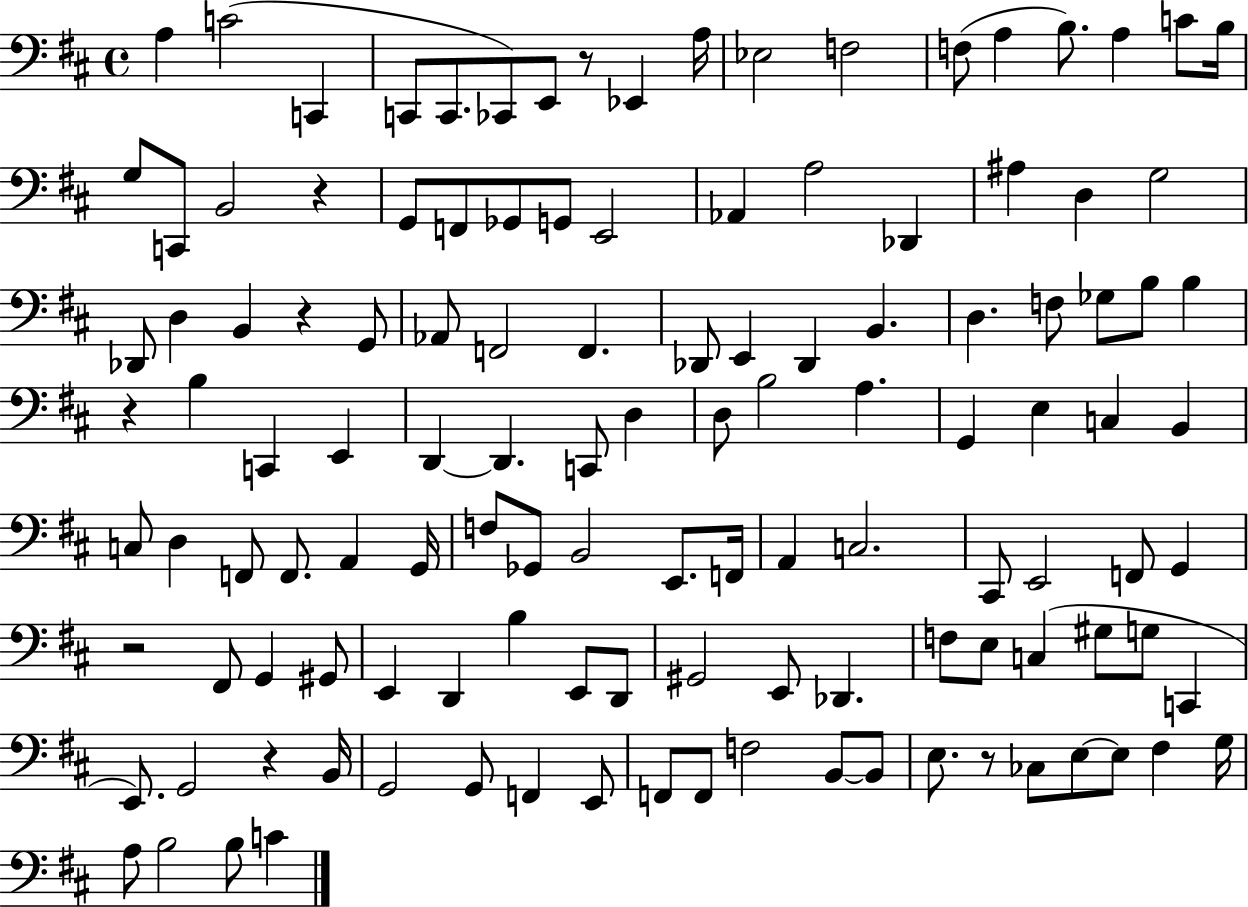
X:1
T:
M:C
L:1/8
K:D clef=bass
A,2 (=C4 =C,,2 | =C,, =C,,3/2 _C,,) E,, z _E,,2 A,/2 | _E,4 =F,4 | (=F, A,2 B,3/2) A,2 =C B,/2 |
G, =C,, B,,4 z2 | G,, =F,, _G,, =G,, E,,4 | _A,,2 =A,4 _D,,2 | ^A,2 D,2 G,4 |
_D,, =D,2 B,,2 z2 G,, | _A,, =F,,4 =F,,3 | _D,, E,,2 _D,,2 B,,3 | D,3 =F, _G, B, B,2 |
z2 B,2 =C,,2 E,,2 | D,,2- D,,3 =C,, D,2 | D, B,4 A,3 | G,,2 E,2 =C,2 B,,2 |
=C, D,2 =F,, =F,,3/2 A,,2 G,,/2 | =F, _G,, B,,4 E,,3/2 =F,,/2 | A,,2 =C,6 | C,, E,,4 =F,, G,,2 |
z4 F,, G,,2 ^G,, | E,,2 D,,2 B,2 E,, D,, | ^G,,4 E,, _D,,3 | =F, E, (=C,2 ^G, =G, =C,,2 |
E,,3/2) G,,4 z2 B,,/2 | G,,4 G,, =F,,2 E,, | =F,, =F,, =F,4 B,,- B,, | E,3/2 z _C, E,- E, F,2 G,/2 |
A, B,4 B, =C2 |]